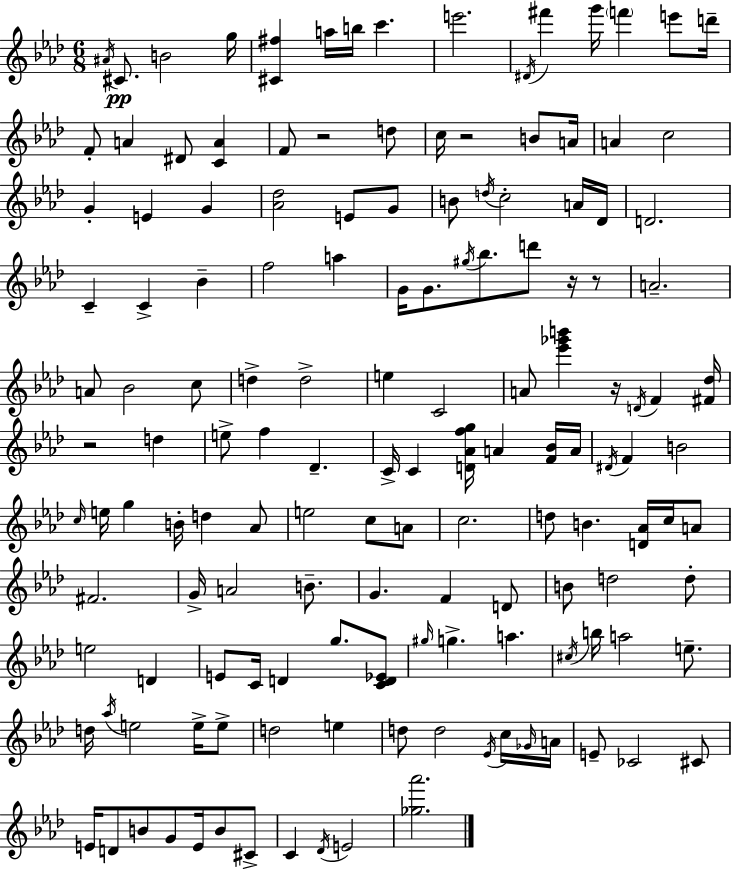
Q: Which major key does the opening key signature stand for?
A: Ab major